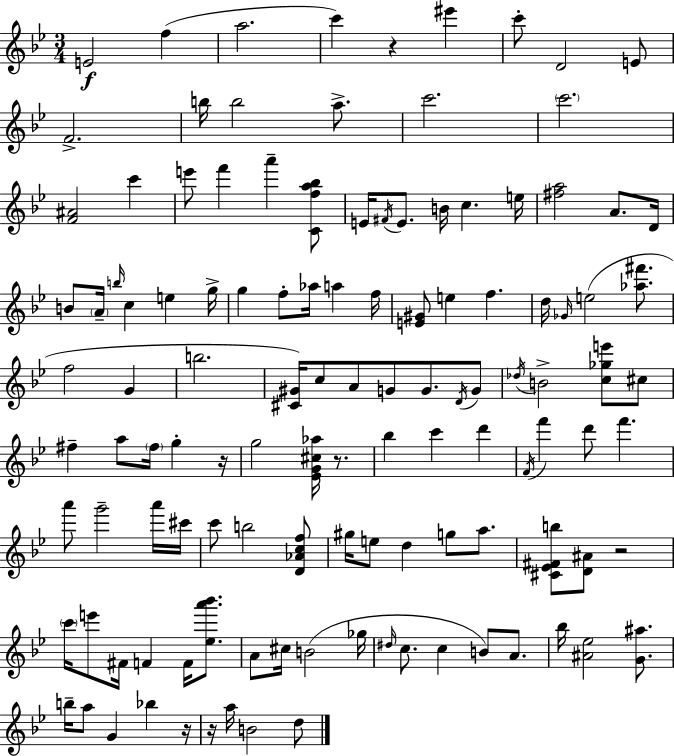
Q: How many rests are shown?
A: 6